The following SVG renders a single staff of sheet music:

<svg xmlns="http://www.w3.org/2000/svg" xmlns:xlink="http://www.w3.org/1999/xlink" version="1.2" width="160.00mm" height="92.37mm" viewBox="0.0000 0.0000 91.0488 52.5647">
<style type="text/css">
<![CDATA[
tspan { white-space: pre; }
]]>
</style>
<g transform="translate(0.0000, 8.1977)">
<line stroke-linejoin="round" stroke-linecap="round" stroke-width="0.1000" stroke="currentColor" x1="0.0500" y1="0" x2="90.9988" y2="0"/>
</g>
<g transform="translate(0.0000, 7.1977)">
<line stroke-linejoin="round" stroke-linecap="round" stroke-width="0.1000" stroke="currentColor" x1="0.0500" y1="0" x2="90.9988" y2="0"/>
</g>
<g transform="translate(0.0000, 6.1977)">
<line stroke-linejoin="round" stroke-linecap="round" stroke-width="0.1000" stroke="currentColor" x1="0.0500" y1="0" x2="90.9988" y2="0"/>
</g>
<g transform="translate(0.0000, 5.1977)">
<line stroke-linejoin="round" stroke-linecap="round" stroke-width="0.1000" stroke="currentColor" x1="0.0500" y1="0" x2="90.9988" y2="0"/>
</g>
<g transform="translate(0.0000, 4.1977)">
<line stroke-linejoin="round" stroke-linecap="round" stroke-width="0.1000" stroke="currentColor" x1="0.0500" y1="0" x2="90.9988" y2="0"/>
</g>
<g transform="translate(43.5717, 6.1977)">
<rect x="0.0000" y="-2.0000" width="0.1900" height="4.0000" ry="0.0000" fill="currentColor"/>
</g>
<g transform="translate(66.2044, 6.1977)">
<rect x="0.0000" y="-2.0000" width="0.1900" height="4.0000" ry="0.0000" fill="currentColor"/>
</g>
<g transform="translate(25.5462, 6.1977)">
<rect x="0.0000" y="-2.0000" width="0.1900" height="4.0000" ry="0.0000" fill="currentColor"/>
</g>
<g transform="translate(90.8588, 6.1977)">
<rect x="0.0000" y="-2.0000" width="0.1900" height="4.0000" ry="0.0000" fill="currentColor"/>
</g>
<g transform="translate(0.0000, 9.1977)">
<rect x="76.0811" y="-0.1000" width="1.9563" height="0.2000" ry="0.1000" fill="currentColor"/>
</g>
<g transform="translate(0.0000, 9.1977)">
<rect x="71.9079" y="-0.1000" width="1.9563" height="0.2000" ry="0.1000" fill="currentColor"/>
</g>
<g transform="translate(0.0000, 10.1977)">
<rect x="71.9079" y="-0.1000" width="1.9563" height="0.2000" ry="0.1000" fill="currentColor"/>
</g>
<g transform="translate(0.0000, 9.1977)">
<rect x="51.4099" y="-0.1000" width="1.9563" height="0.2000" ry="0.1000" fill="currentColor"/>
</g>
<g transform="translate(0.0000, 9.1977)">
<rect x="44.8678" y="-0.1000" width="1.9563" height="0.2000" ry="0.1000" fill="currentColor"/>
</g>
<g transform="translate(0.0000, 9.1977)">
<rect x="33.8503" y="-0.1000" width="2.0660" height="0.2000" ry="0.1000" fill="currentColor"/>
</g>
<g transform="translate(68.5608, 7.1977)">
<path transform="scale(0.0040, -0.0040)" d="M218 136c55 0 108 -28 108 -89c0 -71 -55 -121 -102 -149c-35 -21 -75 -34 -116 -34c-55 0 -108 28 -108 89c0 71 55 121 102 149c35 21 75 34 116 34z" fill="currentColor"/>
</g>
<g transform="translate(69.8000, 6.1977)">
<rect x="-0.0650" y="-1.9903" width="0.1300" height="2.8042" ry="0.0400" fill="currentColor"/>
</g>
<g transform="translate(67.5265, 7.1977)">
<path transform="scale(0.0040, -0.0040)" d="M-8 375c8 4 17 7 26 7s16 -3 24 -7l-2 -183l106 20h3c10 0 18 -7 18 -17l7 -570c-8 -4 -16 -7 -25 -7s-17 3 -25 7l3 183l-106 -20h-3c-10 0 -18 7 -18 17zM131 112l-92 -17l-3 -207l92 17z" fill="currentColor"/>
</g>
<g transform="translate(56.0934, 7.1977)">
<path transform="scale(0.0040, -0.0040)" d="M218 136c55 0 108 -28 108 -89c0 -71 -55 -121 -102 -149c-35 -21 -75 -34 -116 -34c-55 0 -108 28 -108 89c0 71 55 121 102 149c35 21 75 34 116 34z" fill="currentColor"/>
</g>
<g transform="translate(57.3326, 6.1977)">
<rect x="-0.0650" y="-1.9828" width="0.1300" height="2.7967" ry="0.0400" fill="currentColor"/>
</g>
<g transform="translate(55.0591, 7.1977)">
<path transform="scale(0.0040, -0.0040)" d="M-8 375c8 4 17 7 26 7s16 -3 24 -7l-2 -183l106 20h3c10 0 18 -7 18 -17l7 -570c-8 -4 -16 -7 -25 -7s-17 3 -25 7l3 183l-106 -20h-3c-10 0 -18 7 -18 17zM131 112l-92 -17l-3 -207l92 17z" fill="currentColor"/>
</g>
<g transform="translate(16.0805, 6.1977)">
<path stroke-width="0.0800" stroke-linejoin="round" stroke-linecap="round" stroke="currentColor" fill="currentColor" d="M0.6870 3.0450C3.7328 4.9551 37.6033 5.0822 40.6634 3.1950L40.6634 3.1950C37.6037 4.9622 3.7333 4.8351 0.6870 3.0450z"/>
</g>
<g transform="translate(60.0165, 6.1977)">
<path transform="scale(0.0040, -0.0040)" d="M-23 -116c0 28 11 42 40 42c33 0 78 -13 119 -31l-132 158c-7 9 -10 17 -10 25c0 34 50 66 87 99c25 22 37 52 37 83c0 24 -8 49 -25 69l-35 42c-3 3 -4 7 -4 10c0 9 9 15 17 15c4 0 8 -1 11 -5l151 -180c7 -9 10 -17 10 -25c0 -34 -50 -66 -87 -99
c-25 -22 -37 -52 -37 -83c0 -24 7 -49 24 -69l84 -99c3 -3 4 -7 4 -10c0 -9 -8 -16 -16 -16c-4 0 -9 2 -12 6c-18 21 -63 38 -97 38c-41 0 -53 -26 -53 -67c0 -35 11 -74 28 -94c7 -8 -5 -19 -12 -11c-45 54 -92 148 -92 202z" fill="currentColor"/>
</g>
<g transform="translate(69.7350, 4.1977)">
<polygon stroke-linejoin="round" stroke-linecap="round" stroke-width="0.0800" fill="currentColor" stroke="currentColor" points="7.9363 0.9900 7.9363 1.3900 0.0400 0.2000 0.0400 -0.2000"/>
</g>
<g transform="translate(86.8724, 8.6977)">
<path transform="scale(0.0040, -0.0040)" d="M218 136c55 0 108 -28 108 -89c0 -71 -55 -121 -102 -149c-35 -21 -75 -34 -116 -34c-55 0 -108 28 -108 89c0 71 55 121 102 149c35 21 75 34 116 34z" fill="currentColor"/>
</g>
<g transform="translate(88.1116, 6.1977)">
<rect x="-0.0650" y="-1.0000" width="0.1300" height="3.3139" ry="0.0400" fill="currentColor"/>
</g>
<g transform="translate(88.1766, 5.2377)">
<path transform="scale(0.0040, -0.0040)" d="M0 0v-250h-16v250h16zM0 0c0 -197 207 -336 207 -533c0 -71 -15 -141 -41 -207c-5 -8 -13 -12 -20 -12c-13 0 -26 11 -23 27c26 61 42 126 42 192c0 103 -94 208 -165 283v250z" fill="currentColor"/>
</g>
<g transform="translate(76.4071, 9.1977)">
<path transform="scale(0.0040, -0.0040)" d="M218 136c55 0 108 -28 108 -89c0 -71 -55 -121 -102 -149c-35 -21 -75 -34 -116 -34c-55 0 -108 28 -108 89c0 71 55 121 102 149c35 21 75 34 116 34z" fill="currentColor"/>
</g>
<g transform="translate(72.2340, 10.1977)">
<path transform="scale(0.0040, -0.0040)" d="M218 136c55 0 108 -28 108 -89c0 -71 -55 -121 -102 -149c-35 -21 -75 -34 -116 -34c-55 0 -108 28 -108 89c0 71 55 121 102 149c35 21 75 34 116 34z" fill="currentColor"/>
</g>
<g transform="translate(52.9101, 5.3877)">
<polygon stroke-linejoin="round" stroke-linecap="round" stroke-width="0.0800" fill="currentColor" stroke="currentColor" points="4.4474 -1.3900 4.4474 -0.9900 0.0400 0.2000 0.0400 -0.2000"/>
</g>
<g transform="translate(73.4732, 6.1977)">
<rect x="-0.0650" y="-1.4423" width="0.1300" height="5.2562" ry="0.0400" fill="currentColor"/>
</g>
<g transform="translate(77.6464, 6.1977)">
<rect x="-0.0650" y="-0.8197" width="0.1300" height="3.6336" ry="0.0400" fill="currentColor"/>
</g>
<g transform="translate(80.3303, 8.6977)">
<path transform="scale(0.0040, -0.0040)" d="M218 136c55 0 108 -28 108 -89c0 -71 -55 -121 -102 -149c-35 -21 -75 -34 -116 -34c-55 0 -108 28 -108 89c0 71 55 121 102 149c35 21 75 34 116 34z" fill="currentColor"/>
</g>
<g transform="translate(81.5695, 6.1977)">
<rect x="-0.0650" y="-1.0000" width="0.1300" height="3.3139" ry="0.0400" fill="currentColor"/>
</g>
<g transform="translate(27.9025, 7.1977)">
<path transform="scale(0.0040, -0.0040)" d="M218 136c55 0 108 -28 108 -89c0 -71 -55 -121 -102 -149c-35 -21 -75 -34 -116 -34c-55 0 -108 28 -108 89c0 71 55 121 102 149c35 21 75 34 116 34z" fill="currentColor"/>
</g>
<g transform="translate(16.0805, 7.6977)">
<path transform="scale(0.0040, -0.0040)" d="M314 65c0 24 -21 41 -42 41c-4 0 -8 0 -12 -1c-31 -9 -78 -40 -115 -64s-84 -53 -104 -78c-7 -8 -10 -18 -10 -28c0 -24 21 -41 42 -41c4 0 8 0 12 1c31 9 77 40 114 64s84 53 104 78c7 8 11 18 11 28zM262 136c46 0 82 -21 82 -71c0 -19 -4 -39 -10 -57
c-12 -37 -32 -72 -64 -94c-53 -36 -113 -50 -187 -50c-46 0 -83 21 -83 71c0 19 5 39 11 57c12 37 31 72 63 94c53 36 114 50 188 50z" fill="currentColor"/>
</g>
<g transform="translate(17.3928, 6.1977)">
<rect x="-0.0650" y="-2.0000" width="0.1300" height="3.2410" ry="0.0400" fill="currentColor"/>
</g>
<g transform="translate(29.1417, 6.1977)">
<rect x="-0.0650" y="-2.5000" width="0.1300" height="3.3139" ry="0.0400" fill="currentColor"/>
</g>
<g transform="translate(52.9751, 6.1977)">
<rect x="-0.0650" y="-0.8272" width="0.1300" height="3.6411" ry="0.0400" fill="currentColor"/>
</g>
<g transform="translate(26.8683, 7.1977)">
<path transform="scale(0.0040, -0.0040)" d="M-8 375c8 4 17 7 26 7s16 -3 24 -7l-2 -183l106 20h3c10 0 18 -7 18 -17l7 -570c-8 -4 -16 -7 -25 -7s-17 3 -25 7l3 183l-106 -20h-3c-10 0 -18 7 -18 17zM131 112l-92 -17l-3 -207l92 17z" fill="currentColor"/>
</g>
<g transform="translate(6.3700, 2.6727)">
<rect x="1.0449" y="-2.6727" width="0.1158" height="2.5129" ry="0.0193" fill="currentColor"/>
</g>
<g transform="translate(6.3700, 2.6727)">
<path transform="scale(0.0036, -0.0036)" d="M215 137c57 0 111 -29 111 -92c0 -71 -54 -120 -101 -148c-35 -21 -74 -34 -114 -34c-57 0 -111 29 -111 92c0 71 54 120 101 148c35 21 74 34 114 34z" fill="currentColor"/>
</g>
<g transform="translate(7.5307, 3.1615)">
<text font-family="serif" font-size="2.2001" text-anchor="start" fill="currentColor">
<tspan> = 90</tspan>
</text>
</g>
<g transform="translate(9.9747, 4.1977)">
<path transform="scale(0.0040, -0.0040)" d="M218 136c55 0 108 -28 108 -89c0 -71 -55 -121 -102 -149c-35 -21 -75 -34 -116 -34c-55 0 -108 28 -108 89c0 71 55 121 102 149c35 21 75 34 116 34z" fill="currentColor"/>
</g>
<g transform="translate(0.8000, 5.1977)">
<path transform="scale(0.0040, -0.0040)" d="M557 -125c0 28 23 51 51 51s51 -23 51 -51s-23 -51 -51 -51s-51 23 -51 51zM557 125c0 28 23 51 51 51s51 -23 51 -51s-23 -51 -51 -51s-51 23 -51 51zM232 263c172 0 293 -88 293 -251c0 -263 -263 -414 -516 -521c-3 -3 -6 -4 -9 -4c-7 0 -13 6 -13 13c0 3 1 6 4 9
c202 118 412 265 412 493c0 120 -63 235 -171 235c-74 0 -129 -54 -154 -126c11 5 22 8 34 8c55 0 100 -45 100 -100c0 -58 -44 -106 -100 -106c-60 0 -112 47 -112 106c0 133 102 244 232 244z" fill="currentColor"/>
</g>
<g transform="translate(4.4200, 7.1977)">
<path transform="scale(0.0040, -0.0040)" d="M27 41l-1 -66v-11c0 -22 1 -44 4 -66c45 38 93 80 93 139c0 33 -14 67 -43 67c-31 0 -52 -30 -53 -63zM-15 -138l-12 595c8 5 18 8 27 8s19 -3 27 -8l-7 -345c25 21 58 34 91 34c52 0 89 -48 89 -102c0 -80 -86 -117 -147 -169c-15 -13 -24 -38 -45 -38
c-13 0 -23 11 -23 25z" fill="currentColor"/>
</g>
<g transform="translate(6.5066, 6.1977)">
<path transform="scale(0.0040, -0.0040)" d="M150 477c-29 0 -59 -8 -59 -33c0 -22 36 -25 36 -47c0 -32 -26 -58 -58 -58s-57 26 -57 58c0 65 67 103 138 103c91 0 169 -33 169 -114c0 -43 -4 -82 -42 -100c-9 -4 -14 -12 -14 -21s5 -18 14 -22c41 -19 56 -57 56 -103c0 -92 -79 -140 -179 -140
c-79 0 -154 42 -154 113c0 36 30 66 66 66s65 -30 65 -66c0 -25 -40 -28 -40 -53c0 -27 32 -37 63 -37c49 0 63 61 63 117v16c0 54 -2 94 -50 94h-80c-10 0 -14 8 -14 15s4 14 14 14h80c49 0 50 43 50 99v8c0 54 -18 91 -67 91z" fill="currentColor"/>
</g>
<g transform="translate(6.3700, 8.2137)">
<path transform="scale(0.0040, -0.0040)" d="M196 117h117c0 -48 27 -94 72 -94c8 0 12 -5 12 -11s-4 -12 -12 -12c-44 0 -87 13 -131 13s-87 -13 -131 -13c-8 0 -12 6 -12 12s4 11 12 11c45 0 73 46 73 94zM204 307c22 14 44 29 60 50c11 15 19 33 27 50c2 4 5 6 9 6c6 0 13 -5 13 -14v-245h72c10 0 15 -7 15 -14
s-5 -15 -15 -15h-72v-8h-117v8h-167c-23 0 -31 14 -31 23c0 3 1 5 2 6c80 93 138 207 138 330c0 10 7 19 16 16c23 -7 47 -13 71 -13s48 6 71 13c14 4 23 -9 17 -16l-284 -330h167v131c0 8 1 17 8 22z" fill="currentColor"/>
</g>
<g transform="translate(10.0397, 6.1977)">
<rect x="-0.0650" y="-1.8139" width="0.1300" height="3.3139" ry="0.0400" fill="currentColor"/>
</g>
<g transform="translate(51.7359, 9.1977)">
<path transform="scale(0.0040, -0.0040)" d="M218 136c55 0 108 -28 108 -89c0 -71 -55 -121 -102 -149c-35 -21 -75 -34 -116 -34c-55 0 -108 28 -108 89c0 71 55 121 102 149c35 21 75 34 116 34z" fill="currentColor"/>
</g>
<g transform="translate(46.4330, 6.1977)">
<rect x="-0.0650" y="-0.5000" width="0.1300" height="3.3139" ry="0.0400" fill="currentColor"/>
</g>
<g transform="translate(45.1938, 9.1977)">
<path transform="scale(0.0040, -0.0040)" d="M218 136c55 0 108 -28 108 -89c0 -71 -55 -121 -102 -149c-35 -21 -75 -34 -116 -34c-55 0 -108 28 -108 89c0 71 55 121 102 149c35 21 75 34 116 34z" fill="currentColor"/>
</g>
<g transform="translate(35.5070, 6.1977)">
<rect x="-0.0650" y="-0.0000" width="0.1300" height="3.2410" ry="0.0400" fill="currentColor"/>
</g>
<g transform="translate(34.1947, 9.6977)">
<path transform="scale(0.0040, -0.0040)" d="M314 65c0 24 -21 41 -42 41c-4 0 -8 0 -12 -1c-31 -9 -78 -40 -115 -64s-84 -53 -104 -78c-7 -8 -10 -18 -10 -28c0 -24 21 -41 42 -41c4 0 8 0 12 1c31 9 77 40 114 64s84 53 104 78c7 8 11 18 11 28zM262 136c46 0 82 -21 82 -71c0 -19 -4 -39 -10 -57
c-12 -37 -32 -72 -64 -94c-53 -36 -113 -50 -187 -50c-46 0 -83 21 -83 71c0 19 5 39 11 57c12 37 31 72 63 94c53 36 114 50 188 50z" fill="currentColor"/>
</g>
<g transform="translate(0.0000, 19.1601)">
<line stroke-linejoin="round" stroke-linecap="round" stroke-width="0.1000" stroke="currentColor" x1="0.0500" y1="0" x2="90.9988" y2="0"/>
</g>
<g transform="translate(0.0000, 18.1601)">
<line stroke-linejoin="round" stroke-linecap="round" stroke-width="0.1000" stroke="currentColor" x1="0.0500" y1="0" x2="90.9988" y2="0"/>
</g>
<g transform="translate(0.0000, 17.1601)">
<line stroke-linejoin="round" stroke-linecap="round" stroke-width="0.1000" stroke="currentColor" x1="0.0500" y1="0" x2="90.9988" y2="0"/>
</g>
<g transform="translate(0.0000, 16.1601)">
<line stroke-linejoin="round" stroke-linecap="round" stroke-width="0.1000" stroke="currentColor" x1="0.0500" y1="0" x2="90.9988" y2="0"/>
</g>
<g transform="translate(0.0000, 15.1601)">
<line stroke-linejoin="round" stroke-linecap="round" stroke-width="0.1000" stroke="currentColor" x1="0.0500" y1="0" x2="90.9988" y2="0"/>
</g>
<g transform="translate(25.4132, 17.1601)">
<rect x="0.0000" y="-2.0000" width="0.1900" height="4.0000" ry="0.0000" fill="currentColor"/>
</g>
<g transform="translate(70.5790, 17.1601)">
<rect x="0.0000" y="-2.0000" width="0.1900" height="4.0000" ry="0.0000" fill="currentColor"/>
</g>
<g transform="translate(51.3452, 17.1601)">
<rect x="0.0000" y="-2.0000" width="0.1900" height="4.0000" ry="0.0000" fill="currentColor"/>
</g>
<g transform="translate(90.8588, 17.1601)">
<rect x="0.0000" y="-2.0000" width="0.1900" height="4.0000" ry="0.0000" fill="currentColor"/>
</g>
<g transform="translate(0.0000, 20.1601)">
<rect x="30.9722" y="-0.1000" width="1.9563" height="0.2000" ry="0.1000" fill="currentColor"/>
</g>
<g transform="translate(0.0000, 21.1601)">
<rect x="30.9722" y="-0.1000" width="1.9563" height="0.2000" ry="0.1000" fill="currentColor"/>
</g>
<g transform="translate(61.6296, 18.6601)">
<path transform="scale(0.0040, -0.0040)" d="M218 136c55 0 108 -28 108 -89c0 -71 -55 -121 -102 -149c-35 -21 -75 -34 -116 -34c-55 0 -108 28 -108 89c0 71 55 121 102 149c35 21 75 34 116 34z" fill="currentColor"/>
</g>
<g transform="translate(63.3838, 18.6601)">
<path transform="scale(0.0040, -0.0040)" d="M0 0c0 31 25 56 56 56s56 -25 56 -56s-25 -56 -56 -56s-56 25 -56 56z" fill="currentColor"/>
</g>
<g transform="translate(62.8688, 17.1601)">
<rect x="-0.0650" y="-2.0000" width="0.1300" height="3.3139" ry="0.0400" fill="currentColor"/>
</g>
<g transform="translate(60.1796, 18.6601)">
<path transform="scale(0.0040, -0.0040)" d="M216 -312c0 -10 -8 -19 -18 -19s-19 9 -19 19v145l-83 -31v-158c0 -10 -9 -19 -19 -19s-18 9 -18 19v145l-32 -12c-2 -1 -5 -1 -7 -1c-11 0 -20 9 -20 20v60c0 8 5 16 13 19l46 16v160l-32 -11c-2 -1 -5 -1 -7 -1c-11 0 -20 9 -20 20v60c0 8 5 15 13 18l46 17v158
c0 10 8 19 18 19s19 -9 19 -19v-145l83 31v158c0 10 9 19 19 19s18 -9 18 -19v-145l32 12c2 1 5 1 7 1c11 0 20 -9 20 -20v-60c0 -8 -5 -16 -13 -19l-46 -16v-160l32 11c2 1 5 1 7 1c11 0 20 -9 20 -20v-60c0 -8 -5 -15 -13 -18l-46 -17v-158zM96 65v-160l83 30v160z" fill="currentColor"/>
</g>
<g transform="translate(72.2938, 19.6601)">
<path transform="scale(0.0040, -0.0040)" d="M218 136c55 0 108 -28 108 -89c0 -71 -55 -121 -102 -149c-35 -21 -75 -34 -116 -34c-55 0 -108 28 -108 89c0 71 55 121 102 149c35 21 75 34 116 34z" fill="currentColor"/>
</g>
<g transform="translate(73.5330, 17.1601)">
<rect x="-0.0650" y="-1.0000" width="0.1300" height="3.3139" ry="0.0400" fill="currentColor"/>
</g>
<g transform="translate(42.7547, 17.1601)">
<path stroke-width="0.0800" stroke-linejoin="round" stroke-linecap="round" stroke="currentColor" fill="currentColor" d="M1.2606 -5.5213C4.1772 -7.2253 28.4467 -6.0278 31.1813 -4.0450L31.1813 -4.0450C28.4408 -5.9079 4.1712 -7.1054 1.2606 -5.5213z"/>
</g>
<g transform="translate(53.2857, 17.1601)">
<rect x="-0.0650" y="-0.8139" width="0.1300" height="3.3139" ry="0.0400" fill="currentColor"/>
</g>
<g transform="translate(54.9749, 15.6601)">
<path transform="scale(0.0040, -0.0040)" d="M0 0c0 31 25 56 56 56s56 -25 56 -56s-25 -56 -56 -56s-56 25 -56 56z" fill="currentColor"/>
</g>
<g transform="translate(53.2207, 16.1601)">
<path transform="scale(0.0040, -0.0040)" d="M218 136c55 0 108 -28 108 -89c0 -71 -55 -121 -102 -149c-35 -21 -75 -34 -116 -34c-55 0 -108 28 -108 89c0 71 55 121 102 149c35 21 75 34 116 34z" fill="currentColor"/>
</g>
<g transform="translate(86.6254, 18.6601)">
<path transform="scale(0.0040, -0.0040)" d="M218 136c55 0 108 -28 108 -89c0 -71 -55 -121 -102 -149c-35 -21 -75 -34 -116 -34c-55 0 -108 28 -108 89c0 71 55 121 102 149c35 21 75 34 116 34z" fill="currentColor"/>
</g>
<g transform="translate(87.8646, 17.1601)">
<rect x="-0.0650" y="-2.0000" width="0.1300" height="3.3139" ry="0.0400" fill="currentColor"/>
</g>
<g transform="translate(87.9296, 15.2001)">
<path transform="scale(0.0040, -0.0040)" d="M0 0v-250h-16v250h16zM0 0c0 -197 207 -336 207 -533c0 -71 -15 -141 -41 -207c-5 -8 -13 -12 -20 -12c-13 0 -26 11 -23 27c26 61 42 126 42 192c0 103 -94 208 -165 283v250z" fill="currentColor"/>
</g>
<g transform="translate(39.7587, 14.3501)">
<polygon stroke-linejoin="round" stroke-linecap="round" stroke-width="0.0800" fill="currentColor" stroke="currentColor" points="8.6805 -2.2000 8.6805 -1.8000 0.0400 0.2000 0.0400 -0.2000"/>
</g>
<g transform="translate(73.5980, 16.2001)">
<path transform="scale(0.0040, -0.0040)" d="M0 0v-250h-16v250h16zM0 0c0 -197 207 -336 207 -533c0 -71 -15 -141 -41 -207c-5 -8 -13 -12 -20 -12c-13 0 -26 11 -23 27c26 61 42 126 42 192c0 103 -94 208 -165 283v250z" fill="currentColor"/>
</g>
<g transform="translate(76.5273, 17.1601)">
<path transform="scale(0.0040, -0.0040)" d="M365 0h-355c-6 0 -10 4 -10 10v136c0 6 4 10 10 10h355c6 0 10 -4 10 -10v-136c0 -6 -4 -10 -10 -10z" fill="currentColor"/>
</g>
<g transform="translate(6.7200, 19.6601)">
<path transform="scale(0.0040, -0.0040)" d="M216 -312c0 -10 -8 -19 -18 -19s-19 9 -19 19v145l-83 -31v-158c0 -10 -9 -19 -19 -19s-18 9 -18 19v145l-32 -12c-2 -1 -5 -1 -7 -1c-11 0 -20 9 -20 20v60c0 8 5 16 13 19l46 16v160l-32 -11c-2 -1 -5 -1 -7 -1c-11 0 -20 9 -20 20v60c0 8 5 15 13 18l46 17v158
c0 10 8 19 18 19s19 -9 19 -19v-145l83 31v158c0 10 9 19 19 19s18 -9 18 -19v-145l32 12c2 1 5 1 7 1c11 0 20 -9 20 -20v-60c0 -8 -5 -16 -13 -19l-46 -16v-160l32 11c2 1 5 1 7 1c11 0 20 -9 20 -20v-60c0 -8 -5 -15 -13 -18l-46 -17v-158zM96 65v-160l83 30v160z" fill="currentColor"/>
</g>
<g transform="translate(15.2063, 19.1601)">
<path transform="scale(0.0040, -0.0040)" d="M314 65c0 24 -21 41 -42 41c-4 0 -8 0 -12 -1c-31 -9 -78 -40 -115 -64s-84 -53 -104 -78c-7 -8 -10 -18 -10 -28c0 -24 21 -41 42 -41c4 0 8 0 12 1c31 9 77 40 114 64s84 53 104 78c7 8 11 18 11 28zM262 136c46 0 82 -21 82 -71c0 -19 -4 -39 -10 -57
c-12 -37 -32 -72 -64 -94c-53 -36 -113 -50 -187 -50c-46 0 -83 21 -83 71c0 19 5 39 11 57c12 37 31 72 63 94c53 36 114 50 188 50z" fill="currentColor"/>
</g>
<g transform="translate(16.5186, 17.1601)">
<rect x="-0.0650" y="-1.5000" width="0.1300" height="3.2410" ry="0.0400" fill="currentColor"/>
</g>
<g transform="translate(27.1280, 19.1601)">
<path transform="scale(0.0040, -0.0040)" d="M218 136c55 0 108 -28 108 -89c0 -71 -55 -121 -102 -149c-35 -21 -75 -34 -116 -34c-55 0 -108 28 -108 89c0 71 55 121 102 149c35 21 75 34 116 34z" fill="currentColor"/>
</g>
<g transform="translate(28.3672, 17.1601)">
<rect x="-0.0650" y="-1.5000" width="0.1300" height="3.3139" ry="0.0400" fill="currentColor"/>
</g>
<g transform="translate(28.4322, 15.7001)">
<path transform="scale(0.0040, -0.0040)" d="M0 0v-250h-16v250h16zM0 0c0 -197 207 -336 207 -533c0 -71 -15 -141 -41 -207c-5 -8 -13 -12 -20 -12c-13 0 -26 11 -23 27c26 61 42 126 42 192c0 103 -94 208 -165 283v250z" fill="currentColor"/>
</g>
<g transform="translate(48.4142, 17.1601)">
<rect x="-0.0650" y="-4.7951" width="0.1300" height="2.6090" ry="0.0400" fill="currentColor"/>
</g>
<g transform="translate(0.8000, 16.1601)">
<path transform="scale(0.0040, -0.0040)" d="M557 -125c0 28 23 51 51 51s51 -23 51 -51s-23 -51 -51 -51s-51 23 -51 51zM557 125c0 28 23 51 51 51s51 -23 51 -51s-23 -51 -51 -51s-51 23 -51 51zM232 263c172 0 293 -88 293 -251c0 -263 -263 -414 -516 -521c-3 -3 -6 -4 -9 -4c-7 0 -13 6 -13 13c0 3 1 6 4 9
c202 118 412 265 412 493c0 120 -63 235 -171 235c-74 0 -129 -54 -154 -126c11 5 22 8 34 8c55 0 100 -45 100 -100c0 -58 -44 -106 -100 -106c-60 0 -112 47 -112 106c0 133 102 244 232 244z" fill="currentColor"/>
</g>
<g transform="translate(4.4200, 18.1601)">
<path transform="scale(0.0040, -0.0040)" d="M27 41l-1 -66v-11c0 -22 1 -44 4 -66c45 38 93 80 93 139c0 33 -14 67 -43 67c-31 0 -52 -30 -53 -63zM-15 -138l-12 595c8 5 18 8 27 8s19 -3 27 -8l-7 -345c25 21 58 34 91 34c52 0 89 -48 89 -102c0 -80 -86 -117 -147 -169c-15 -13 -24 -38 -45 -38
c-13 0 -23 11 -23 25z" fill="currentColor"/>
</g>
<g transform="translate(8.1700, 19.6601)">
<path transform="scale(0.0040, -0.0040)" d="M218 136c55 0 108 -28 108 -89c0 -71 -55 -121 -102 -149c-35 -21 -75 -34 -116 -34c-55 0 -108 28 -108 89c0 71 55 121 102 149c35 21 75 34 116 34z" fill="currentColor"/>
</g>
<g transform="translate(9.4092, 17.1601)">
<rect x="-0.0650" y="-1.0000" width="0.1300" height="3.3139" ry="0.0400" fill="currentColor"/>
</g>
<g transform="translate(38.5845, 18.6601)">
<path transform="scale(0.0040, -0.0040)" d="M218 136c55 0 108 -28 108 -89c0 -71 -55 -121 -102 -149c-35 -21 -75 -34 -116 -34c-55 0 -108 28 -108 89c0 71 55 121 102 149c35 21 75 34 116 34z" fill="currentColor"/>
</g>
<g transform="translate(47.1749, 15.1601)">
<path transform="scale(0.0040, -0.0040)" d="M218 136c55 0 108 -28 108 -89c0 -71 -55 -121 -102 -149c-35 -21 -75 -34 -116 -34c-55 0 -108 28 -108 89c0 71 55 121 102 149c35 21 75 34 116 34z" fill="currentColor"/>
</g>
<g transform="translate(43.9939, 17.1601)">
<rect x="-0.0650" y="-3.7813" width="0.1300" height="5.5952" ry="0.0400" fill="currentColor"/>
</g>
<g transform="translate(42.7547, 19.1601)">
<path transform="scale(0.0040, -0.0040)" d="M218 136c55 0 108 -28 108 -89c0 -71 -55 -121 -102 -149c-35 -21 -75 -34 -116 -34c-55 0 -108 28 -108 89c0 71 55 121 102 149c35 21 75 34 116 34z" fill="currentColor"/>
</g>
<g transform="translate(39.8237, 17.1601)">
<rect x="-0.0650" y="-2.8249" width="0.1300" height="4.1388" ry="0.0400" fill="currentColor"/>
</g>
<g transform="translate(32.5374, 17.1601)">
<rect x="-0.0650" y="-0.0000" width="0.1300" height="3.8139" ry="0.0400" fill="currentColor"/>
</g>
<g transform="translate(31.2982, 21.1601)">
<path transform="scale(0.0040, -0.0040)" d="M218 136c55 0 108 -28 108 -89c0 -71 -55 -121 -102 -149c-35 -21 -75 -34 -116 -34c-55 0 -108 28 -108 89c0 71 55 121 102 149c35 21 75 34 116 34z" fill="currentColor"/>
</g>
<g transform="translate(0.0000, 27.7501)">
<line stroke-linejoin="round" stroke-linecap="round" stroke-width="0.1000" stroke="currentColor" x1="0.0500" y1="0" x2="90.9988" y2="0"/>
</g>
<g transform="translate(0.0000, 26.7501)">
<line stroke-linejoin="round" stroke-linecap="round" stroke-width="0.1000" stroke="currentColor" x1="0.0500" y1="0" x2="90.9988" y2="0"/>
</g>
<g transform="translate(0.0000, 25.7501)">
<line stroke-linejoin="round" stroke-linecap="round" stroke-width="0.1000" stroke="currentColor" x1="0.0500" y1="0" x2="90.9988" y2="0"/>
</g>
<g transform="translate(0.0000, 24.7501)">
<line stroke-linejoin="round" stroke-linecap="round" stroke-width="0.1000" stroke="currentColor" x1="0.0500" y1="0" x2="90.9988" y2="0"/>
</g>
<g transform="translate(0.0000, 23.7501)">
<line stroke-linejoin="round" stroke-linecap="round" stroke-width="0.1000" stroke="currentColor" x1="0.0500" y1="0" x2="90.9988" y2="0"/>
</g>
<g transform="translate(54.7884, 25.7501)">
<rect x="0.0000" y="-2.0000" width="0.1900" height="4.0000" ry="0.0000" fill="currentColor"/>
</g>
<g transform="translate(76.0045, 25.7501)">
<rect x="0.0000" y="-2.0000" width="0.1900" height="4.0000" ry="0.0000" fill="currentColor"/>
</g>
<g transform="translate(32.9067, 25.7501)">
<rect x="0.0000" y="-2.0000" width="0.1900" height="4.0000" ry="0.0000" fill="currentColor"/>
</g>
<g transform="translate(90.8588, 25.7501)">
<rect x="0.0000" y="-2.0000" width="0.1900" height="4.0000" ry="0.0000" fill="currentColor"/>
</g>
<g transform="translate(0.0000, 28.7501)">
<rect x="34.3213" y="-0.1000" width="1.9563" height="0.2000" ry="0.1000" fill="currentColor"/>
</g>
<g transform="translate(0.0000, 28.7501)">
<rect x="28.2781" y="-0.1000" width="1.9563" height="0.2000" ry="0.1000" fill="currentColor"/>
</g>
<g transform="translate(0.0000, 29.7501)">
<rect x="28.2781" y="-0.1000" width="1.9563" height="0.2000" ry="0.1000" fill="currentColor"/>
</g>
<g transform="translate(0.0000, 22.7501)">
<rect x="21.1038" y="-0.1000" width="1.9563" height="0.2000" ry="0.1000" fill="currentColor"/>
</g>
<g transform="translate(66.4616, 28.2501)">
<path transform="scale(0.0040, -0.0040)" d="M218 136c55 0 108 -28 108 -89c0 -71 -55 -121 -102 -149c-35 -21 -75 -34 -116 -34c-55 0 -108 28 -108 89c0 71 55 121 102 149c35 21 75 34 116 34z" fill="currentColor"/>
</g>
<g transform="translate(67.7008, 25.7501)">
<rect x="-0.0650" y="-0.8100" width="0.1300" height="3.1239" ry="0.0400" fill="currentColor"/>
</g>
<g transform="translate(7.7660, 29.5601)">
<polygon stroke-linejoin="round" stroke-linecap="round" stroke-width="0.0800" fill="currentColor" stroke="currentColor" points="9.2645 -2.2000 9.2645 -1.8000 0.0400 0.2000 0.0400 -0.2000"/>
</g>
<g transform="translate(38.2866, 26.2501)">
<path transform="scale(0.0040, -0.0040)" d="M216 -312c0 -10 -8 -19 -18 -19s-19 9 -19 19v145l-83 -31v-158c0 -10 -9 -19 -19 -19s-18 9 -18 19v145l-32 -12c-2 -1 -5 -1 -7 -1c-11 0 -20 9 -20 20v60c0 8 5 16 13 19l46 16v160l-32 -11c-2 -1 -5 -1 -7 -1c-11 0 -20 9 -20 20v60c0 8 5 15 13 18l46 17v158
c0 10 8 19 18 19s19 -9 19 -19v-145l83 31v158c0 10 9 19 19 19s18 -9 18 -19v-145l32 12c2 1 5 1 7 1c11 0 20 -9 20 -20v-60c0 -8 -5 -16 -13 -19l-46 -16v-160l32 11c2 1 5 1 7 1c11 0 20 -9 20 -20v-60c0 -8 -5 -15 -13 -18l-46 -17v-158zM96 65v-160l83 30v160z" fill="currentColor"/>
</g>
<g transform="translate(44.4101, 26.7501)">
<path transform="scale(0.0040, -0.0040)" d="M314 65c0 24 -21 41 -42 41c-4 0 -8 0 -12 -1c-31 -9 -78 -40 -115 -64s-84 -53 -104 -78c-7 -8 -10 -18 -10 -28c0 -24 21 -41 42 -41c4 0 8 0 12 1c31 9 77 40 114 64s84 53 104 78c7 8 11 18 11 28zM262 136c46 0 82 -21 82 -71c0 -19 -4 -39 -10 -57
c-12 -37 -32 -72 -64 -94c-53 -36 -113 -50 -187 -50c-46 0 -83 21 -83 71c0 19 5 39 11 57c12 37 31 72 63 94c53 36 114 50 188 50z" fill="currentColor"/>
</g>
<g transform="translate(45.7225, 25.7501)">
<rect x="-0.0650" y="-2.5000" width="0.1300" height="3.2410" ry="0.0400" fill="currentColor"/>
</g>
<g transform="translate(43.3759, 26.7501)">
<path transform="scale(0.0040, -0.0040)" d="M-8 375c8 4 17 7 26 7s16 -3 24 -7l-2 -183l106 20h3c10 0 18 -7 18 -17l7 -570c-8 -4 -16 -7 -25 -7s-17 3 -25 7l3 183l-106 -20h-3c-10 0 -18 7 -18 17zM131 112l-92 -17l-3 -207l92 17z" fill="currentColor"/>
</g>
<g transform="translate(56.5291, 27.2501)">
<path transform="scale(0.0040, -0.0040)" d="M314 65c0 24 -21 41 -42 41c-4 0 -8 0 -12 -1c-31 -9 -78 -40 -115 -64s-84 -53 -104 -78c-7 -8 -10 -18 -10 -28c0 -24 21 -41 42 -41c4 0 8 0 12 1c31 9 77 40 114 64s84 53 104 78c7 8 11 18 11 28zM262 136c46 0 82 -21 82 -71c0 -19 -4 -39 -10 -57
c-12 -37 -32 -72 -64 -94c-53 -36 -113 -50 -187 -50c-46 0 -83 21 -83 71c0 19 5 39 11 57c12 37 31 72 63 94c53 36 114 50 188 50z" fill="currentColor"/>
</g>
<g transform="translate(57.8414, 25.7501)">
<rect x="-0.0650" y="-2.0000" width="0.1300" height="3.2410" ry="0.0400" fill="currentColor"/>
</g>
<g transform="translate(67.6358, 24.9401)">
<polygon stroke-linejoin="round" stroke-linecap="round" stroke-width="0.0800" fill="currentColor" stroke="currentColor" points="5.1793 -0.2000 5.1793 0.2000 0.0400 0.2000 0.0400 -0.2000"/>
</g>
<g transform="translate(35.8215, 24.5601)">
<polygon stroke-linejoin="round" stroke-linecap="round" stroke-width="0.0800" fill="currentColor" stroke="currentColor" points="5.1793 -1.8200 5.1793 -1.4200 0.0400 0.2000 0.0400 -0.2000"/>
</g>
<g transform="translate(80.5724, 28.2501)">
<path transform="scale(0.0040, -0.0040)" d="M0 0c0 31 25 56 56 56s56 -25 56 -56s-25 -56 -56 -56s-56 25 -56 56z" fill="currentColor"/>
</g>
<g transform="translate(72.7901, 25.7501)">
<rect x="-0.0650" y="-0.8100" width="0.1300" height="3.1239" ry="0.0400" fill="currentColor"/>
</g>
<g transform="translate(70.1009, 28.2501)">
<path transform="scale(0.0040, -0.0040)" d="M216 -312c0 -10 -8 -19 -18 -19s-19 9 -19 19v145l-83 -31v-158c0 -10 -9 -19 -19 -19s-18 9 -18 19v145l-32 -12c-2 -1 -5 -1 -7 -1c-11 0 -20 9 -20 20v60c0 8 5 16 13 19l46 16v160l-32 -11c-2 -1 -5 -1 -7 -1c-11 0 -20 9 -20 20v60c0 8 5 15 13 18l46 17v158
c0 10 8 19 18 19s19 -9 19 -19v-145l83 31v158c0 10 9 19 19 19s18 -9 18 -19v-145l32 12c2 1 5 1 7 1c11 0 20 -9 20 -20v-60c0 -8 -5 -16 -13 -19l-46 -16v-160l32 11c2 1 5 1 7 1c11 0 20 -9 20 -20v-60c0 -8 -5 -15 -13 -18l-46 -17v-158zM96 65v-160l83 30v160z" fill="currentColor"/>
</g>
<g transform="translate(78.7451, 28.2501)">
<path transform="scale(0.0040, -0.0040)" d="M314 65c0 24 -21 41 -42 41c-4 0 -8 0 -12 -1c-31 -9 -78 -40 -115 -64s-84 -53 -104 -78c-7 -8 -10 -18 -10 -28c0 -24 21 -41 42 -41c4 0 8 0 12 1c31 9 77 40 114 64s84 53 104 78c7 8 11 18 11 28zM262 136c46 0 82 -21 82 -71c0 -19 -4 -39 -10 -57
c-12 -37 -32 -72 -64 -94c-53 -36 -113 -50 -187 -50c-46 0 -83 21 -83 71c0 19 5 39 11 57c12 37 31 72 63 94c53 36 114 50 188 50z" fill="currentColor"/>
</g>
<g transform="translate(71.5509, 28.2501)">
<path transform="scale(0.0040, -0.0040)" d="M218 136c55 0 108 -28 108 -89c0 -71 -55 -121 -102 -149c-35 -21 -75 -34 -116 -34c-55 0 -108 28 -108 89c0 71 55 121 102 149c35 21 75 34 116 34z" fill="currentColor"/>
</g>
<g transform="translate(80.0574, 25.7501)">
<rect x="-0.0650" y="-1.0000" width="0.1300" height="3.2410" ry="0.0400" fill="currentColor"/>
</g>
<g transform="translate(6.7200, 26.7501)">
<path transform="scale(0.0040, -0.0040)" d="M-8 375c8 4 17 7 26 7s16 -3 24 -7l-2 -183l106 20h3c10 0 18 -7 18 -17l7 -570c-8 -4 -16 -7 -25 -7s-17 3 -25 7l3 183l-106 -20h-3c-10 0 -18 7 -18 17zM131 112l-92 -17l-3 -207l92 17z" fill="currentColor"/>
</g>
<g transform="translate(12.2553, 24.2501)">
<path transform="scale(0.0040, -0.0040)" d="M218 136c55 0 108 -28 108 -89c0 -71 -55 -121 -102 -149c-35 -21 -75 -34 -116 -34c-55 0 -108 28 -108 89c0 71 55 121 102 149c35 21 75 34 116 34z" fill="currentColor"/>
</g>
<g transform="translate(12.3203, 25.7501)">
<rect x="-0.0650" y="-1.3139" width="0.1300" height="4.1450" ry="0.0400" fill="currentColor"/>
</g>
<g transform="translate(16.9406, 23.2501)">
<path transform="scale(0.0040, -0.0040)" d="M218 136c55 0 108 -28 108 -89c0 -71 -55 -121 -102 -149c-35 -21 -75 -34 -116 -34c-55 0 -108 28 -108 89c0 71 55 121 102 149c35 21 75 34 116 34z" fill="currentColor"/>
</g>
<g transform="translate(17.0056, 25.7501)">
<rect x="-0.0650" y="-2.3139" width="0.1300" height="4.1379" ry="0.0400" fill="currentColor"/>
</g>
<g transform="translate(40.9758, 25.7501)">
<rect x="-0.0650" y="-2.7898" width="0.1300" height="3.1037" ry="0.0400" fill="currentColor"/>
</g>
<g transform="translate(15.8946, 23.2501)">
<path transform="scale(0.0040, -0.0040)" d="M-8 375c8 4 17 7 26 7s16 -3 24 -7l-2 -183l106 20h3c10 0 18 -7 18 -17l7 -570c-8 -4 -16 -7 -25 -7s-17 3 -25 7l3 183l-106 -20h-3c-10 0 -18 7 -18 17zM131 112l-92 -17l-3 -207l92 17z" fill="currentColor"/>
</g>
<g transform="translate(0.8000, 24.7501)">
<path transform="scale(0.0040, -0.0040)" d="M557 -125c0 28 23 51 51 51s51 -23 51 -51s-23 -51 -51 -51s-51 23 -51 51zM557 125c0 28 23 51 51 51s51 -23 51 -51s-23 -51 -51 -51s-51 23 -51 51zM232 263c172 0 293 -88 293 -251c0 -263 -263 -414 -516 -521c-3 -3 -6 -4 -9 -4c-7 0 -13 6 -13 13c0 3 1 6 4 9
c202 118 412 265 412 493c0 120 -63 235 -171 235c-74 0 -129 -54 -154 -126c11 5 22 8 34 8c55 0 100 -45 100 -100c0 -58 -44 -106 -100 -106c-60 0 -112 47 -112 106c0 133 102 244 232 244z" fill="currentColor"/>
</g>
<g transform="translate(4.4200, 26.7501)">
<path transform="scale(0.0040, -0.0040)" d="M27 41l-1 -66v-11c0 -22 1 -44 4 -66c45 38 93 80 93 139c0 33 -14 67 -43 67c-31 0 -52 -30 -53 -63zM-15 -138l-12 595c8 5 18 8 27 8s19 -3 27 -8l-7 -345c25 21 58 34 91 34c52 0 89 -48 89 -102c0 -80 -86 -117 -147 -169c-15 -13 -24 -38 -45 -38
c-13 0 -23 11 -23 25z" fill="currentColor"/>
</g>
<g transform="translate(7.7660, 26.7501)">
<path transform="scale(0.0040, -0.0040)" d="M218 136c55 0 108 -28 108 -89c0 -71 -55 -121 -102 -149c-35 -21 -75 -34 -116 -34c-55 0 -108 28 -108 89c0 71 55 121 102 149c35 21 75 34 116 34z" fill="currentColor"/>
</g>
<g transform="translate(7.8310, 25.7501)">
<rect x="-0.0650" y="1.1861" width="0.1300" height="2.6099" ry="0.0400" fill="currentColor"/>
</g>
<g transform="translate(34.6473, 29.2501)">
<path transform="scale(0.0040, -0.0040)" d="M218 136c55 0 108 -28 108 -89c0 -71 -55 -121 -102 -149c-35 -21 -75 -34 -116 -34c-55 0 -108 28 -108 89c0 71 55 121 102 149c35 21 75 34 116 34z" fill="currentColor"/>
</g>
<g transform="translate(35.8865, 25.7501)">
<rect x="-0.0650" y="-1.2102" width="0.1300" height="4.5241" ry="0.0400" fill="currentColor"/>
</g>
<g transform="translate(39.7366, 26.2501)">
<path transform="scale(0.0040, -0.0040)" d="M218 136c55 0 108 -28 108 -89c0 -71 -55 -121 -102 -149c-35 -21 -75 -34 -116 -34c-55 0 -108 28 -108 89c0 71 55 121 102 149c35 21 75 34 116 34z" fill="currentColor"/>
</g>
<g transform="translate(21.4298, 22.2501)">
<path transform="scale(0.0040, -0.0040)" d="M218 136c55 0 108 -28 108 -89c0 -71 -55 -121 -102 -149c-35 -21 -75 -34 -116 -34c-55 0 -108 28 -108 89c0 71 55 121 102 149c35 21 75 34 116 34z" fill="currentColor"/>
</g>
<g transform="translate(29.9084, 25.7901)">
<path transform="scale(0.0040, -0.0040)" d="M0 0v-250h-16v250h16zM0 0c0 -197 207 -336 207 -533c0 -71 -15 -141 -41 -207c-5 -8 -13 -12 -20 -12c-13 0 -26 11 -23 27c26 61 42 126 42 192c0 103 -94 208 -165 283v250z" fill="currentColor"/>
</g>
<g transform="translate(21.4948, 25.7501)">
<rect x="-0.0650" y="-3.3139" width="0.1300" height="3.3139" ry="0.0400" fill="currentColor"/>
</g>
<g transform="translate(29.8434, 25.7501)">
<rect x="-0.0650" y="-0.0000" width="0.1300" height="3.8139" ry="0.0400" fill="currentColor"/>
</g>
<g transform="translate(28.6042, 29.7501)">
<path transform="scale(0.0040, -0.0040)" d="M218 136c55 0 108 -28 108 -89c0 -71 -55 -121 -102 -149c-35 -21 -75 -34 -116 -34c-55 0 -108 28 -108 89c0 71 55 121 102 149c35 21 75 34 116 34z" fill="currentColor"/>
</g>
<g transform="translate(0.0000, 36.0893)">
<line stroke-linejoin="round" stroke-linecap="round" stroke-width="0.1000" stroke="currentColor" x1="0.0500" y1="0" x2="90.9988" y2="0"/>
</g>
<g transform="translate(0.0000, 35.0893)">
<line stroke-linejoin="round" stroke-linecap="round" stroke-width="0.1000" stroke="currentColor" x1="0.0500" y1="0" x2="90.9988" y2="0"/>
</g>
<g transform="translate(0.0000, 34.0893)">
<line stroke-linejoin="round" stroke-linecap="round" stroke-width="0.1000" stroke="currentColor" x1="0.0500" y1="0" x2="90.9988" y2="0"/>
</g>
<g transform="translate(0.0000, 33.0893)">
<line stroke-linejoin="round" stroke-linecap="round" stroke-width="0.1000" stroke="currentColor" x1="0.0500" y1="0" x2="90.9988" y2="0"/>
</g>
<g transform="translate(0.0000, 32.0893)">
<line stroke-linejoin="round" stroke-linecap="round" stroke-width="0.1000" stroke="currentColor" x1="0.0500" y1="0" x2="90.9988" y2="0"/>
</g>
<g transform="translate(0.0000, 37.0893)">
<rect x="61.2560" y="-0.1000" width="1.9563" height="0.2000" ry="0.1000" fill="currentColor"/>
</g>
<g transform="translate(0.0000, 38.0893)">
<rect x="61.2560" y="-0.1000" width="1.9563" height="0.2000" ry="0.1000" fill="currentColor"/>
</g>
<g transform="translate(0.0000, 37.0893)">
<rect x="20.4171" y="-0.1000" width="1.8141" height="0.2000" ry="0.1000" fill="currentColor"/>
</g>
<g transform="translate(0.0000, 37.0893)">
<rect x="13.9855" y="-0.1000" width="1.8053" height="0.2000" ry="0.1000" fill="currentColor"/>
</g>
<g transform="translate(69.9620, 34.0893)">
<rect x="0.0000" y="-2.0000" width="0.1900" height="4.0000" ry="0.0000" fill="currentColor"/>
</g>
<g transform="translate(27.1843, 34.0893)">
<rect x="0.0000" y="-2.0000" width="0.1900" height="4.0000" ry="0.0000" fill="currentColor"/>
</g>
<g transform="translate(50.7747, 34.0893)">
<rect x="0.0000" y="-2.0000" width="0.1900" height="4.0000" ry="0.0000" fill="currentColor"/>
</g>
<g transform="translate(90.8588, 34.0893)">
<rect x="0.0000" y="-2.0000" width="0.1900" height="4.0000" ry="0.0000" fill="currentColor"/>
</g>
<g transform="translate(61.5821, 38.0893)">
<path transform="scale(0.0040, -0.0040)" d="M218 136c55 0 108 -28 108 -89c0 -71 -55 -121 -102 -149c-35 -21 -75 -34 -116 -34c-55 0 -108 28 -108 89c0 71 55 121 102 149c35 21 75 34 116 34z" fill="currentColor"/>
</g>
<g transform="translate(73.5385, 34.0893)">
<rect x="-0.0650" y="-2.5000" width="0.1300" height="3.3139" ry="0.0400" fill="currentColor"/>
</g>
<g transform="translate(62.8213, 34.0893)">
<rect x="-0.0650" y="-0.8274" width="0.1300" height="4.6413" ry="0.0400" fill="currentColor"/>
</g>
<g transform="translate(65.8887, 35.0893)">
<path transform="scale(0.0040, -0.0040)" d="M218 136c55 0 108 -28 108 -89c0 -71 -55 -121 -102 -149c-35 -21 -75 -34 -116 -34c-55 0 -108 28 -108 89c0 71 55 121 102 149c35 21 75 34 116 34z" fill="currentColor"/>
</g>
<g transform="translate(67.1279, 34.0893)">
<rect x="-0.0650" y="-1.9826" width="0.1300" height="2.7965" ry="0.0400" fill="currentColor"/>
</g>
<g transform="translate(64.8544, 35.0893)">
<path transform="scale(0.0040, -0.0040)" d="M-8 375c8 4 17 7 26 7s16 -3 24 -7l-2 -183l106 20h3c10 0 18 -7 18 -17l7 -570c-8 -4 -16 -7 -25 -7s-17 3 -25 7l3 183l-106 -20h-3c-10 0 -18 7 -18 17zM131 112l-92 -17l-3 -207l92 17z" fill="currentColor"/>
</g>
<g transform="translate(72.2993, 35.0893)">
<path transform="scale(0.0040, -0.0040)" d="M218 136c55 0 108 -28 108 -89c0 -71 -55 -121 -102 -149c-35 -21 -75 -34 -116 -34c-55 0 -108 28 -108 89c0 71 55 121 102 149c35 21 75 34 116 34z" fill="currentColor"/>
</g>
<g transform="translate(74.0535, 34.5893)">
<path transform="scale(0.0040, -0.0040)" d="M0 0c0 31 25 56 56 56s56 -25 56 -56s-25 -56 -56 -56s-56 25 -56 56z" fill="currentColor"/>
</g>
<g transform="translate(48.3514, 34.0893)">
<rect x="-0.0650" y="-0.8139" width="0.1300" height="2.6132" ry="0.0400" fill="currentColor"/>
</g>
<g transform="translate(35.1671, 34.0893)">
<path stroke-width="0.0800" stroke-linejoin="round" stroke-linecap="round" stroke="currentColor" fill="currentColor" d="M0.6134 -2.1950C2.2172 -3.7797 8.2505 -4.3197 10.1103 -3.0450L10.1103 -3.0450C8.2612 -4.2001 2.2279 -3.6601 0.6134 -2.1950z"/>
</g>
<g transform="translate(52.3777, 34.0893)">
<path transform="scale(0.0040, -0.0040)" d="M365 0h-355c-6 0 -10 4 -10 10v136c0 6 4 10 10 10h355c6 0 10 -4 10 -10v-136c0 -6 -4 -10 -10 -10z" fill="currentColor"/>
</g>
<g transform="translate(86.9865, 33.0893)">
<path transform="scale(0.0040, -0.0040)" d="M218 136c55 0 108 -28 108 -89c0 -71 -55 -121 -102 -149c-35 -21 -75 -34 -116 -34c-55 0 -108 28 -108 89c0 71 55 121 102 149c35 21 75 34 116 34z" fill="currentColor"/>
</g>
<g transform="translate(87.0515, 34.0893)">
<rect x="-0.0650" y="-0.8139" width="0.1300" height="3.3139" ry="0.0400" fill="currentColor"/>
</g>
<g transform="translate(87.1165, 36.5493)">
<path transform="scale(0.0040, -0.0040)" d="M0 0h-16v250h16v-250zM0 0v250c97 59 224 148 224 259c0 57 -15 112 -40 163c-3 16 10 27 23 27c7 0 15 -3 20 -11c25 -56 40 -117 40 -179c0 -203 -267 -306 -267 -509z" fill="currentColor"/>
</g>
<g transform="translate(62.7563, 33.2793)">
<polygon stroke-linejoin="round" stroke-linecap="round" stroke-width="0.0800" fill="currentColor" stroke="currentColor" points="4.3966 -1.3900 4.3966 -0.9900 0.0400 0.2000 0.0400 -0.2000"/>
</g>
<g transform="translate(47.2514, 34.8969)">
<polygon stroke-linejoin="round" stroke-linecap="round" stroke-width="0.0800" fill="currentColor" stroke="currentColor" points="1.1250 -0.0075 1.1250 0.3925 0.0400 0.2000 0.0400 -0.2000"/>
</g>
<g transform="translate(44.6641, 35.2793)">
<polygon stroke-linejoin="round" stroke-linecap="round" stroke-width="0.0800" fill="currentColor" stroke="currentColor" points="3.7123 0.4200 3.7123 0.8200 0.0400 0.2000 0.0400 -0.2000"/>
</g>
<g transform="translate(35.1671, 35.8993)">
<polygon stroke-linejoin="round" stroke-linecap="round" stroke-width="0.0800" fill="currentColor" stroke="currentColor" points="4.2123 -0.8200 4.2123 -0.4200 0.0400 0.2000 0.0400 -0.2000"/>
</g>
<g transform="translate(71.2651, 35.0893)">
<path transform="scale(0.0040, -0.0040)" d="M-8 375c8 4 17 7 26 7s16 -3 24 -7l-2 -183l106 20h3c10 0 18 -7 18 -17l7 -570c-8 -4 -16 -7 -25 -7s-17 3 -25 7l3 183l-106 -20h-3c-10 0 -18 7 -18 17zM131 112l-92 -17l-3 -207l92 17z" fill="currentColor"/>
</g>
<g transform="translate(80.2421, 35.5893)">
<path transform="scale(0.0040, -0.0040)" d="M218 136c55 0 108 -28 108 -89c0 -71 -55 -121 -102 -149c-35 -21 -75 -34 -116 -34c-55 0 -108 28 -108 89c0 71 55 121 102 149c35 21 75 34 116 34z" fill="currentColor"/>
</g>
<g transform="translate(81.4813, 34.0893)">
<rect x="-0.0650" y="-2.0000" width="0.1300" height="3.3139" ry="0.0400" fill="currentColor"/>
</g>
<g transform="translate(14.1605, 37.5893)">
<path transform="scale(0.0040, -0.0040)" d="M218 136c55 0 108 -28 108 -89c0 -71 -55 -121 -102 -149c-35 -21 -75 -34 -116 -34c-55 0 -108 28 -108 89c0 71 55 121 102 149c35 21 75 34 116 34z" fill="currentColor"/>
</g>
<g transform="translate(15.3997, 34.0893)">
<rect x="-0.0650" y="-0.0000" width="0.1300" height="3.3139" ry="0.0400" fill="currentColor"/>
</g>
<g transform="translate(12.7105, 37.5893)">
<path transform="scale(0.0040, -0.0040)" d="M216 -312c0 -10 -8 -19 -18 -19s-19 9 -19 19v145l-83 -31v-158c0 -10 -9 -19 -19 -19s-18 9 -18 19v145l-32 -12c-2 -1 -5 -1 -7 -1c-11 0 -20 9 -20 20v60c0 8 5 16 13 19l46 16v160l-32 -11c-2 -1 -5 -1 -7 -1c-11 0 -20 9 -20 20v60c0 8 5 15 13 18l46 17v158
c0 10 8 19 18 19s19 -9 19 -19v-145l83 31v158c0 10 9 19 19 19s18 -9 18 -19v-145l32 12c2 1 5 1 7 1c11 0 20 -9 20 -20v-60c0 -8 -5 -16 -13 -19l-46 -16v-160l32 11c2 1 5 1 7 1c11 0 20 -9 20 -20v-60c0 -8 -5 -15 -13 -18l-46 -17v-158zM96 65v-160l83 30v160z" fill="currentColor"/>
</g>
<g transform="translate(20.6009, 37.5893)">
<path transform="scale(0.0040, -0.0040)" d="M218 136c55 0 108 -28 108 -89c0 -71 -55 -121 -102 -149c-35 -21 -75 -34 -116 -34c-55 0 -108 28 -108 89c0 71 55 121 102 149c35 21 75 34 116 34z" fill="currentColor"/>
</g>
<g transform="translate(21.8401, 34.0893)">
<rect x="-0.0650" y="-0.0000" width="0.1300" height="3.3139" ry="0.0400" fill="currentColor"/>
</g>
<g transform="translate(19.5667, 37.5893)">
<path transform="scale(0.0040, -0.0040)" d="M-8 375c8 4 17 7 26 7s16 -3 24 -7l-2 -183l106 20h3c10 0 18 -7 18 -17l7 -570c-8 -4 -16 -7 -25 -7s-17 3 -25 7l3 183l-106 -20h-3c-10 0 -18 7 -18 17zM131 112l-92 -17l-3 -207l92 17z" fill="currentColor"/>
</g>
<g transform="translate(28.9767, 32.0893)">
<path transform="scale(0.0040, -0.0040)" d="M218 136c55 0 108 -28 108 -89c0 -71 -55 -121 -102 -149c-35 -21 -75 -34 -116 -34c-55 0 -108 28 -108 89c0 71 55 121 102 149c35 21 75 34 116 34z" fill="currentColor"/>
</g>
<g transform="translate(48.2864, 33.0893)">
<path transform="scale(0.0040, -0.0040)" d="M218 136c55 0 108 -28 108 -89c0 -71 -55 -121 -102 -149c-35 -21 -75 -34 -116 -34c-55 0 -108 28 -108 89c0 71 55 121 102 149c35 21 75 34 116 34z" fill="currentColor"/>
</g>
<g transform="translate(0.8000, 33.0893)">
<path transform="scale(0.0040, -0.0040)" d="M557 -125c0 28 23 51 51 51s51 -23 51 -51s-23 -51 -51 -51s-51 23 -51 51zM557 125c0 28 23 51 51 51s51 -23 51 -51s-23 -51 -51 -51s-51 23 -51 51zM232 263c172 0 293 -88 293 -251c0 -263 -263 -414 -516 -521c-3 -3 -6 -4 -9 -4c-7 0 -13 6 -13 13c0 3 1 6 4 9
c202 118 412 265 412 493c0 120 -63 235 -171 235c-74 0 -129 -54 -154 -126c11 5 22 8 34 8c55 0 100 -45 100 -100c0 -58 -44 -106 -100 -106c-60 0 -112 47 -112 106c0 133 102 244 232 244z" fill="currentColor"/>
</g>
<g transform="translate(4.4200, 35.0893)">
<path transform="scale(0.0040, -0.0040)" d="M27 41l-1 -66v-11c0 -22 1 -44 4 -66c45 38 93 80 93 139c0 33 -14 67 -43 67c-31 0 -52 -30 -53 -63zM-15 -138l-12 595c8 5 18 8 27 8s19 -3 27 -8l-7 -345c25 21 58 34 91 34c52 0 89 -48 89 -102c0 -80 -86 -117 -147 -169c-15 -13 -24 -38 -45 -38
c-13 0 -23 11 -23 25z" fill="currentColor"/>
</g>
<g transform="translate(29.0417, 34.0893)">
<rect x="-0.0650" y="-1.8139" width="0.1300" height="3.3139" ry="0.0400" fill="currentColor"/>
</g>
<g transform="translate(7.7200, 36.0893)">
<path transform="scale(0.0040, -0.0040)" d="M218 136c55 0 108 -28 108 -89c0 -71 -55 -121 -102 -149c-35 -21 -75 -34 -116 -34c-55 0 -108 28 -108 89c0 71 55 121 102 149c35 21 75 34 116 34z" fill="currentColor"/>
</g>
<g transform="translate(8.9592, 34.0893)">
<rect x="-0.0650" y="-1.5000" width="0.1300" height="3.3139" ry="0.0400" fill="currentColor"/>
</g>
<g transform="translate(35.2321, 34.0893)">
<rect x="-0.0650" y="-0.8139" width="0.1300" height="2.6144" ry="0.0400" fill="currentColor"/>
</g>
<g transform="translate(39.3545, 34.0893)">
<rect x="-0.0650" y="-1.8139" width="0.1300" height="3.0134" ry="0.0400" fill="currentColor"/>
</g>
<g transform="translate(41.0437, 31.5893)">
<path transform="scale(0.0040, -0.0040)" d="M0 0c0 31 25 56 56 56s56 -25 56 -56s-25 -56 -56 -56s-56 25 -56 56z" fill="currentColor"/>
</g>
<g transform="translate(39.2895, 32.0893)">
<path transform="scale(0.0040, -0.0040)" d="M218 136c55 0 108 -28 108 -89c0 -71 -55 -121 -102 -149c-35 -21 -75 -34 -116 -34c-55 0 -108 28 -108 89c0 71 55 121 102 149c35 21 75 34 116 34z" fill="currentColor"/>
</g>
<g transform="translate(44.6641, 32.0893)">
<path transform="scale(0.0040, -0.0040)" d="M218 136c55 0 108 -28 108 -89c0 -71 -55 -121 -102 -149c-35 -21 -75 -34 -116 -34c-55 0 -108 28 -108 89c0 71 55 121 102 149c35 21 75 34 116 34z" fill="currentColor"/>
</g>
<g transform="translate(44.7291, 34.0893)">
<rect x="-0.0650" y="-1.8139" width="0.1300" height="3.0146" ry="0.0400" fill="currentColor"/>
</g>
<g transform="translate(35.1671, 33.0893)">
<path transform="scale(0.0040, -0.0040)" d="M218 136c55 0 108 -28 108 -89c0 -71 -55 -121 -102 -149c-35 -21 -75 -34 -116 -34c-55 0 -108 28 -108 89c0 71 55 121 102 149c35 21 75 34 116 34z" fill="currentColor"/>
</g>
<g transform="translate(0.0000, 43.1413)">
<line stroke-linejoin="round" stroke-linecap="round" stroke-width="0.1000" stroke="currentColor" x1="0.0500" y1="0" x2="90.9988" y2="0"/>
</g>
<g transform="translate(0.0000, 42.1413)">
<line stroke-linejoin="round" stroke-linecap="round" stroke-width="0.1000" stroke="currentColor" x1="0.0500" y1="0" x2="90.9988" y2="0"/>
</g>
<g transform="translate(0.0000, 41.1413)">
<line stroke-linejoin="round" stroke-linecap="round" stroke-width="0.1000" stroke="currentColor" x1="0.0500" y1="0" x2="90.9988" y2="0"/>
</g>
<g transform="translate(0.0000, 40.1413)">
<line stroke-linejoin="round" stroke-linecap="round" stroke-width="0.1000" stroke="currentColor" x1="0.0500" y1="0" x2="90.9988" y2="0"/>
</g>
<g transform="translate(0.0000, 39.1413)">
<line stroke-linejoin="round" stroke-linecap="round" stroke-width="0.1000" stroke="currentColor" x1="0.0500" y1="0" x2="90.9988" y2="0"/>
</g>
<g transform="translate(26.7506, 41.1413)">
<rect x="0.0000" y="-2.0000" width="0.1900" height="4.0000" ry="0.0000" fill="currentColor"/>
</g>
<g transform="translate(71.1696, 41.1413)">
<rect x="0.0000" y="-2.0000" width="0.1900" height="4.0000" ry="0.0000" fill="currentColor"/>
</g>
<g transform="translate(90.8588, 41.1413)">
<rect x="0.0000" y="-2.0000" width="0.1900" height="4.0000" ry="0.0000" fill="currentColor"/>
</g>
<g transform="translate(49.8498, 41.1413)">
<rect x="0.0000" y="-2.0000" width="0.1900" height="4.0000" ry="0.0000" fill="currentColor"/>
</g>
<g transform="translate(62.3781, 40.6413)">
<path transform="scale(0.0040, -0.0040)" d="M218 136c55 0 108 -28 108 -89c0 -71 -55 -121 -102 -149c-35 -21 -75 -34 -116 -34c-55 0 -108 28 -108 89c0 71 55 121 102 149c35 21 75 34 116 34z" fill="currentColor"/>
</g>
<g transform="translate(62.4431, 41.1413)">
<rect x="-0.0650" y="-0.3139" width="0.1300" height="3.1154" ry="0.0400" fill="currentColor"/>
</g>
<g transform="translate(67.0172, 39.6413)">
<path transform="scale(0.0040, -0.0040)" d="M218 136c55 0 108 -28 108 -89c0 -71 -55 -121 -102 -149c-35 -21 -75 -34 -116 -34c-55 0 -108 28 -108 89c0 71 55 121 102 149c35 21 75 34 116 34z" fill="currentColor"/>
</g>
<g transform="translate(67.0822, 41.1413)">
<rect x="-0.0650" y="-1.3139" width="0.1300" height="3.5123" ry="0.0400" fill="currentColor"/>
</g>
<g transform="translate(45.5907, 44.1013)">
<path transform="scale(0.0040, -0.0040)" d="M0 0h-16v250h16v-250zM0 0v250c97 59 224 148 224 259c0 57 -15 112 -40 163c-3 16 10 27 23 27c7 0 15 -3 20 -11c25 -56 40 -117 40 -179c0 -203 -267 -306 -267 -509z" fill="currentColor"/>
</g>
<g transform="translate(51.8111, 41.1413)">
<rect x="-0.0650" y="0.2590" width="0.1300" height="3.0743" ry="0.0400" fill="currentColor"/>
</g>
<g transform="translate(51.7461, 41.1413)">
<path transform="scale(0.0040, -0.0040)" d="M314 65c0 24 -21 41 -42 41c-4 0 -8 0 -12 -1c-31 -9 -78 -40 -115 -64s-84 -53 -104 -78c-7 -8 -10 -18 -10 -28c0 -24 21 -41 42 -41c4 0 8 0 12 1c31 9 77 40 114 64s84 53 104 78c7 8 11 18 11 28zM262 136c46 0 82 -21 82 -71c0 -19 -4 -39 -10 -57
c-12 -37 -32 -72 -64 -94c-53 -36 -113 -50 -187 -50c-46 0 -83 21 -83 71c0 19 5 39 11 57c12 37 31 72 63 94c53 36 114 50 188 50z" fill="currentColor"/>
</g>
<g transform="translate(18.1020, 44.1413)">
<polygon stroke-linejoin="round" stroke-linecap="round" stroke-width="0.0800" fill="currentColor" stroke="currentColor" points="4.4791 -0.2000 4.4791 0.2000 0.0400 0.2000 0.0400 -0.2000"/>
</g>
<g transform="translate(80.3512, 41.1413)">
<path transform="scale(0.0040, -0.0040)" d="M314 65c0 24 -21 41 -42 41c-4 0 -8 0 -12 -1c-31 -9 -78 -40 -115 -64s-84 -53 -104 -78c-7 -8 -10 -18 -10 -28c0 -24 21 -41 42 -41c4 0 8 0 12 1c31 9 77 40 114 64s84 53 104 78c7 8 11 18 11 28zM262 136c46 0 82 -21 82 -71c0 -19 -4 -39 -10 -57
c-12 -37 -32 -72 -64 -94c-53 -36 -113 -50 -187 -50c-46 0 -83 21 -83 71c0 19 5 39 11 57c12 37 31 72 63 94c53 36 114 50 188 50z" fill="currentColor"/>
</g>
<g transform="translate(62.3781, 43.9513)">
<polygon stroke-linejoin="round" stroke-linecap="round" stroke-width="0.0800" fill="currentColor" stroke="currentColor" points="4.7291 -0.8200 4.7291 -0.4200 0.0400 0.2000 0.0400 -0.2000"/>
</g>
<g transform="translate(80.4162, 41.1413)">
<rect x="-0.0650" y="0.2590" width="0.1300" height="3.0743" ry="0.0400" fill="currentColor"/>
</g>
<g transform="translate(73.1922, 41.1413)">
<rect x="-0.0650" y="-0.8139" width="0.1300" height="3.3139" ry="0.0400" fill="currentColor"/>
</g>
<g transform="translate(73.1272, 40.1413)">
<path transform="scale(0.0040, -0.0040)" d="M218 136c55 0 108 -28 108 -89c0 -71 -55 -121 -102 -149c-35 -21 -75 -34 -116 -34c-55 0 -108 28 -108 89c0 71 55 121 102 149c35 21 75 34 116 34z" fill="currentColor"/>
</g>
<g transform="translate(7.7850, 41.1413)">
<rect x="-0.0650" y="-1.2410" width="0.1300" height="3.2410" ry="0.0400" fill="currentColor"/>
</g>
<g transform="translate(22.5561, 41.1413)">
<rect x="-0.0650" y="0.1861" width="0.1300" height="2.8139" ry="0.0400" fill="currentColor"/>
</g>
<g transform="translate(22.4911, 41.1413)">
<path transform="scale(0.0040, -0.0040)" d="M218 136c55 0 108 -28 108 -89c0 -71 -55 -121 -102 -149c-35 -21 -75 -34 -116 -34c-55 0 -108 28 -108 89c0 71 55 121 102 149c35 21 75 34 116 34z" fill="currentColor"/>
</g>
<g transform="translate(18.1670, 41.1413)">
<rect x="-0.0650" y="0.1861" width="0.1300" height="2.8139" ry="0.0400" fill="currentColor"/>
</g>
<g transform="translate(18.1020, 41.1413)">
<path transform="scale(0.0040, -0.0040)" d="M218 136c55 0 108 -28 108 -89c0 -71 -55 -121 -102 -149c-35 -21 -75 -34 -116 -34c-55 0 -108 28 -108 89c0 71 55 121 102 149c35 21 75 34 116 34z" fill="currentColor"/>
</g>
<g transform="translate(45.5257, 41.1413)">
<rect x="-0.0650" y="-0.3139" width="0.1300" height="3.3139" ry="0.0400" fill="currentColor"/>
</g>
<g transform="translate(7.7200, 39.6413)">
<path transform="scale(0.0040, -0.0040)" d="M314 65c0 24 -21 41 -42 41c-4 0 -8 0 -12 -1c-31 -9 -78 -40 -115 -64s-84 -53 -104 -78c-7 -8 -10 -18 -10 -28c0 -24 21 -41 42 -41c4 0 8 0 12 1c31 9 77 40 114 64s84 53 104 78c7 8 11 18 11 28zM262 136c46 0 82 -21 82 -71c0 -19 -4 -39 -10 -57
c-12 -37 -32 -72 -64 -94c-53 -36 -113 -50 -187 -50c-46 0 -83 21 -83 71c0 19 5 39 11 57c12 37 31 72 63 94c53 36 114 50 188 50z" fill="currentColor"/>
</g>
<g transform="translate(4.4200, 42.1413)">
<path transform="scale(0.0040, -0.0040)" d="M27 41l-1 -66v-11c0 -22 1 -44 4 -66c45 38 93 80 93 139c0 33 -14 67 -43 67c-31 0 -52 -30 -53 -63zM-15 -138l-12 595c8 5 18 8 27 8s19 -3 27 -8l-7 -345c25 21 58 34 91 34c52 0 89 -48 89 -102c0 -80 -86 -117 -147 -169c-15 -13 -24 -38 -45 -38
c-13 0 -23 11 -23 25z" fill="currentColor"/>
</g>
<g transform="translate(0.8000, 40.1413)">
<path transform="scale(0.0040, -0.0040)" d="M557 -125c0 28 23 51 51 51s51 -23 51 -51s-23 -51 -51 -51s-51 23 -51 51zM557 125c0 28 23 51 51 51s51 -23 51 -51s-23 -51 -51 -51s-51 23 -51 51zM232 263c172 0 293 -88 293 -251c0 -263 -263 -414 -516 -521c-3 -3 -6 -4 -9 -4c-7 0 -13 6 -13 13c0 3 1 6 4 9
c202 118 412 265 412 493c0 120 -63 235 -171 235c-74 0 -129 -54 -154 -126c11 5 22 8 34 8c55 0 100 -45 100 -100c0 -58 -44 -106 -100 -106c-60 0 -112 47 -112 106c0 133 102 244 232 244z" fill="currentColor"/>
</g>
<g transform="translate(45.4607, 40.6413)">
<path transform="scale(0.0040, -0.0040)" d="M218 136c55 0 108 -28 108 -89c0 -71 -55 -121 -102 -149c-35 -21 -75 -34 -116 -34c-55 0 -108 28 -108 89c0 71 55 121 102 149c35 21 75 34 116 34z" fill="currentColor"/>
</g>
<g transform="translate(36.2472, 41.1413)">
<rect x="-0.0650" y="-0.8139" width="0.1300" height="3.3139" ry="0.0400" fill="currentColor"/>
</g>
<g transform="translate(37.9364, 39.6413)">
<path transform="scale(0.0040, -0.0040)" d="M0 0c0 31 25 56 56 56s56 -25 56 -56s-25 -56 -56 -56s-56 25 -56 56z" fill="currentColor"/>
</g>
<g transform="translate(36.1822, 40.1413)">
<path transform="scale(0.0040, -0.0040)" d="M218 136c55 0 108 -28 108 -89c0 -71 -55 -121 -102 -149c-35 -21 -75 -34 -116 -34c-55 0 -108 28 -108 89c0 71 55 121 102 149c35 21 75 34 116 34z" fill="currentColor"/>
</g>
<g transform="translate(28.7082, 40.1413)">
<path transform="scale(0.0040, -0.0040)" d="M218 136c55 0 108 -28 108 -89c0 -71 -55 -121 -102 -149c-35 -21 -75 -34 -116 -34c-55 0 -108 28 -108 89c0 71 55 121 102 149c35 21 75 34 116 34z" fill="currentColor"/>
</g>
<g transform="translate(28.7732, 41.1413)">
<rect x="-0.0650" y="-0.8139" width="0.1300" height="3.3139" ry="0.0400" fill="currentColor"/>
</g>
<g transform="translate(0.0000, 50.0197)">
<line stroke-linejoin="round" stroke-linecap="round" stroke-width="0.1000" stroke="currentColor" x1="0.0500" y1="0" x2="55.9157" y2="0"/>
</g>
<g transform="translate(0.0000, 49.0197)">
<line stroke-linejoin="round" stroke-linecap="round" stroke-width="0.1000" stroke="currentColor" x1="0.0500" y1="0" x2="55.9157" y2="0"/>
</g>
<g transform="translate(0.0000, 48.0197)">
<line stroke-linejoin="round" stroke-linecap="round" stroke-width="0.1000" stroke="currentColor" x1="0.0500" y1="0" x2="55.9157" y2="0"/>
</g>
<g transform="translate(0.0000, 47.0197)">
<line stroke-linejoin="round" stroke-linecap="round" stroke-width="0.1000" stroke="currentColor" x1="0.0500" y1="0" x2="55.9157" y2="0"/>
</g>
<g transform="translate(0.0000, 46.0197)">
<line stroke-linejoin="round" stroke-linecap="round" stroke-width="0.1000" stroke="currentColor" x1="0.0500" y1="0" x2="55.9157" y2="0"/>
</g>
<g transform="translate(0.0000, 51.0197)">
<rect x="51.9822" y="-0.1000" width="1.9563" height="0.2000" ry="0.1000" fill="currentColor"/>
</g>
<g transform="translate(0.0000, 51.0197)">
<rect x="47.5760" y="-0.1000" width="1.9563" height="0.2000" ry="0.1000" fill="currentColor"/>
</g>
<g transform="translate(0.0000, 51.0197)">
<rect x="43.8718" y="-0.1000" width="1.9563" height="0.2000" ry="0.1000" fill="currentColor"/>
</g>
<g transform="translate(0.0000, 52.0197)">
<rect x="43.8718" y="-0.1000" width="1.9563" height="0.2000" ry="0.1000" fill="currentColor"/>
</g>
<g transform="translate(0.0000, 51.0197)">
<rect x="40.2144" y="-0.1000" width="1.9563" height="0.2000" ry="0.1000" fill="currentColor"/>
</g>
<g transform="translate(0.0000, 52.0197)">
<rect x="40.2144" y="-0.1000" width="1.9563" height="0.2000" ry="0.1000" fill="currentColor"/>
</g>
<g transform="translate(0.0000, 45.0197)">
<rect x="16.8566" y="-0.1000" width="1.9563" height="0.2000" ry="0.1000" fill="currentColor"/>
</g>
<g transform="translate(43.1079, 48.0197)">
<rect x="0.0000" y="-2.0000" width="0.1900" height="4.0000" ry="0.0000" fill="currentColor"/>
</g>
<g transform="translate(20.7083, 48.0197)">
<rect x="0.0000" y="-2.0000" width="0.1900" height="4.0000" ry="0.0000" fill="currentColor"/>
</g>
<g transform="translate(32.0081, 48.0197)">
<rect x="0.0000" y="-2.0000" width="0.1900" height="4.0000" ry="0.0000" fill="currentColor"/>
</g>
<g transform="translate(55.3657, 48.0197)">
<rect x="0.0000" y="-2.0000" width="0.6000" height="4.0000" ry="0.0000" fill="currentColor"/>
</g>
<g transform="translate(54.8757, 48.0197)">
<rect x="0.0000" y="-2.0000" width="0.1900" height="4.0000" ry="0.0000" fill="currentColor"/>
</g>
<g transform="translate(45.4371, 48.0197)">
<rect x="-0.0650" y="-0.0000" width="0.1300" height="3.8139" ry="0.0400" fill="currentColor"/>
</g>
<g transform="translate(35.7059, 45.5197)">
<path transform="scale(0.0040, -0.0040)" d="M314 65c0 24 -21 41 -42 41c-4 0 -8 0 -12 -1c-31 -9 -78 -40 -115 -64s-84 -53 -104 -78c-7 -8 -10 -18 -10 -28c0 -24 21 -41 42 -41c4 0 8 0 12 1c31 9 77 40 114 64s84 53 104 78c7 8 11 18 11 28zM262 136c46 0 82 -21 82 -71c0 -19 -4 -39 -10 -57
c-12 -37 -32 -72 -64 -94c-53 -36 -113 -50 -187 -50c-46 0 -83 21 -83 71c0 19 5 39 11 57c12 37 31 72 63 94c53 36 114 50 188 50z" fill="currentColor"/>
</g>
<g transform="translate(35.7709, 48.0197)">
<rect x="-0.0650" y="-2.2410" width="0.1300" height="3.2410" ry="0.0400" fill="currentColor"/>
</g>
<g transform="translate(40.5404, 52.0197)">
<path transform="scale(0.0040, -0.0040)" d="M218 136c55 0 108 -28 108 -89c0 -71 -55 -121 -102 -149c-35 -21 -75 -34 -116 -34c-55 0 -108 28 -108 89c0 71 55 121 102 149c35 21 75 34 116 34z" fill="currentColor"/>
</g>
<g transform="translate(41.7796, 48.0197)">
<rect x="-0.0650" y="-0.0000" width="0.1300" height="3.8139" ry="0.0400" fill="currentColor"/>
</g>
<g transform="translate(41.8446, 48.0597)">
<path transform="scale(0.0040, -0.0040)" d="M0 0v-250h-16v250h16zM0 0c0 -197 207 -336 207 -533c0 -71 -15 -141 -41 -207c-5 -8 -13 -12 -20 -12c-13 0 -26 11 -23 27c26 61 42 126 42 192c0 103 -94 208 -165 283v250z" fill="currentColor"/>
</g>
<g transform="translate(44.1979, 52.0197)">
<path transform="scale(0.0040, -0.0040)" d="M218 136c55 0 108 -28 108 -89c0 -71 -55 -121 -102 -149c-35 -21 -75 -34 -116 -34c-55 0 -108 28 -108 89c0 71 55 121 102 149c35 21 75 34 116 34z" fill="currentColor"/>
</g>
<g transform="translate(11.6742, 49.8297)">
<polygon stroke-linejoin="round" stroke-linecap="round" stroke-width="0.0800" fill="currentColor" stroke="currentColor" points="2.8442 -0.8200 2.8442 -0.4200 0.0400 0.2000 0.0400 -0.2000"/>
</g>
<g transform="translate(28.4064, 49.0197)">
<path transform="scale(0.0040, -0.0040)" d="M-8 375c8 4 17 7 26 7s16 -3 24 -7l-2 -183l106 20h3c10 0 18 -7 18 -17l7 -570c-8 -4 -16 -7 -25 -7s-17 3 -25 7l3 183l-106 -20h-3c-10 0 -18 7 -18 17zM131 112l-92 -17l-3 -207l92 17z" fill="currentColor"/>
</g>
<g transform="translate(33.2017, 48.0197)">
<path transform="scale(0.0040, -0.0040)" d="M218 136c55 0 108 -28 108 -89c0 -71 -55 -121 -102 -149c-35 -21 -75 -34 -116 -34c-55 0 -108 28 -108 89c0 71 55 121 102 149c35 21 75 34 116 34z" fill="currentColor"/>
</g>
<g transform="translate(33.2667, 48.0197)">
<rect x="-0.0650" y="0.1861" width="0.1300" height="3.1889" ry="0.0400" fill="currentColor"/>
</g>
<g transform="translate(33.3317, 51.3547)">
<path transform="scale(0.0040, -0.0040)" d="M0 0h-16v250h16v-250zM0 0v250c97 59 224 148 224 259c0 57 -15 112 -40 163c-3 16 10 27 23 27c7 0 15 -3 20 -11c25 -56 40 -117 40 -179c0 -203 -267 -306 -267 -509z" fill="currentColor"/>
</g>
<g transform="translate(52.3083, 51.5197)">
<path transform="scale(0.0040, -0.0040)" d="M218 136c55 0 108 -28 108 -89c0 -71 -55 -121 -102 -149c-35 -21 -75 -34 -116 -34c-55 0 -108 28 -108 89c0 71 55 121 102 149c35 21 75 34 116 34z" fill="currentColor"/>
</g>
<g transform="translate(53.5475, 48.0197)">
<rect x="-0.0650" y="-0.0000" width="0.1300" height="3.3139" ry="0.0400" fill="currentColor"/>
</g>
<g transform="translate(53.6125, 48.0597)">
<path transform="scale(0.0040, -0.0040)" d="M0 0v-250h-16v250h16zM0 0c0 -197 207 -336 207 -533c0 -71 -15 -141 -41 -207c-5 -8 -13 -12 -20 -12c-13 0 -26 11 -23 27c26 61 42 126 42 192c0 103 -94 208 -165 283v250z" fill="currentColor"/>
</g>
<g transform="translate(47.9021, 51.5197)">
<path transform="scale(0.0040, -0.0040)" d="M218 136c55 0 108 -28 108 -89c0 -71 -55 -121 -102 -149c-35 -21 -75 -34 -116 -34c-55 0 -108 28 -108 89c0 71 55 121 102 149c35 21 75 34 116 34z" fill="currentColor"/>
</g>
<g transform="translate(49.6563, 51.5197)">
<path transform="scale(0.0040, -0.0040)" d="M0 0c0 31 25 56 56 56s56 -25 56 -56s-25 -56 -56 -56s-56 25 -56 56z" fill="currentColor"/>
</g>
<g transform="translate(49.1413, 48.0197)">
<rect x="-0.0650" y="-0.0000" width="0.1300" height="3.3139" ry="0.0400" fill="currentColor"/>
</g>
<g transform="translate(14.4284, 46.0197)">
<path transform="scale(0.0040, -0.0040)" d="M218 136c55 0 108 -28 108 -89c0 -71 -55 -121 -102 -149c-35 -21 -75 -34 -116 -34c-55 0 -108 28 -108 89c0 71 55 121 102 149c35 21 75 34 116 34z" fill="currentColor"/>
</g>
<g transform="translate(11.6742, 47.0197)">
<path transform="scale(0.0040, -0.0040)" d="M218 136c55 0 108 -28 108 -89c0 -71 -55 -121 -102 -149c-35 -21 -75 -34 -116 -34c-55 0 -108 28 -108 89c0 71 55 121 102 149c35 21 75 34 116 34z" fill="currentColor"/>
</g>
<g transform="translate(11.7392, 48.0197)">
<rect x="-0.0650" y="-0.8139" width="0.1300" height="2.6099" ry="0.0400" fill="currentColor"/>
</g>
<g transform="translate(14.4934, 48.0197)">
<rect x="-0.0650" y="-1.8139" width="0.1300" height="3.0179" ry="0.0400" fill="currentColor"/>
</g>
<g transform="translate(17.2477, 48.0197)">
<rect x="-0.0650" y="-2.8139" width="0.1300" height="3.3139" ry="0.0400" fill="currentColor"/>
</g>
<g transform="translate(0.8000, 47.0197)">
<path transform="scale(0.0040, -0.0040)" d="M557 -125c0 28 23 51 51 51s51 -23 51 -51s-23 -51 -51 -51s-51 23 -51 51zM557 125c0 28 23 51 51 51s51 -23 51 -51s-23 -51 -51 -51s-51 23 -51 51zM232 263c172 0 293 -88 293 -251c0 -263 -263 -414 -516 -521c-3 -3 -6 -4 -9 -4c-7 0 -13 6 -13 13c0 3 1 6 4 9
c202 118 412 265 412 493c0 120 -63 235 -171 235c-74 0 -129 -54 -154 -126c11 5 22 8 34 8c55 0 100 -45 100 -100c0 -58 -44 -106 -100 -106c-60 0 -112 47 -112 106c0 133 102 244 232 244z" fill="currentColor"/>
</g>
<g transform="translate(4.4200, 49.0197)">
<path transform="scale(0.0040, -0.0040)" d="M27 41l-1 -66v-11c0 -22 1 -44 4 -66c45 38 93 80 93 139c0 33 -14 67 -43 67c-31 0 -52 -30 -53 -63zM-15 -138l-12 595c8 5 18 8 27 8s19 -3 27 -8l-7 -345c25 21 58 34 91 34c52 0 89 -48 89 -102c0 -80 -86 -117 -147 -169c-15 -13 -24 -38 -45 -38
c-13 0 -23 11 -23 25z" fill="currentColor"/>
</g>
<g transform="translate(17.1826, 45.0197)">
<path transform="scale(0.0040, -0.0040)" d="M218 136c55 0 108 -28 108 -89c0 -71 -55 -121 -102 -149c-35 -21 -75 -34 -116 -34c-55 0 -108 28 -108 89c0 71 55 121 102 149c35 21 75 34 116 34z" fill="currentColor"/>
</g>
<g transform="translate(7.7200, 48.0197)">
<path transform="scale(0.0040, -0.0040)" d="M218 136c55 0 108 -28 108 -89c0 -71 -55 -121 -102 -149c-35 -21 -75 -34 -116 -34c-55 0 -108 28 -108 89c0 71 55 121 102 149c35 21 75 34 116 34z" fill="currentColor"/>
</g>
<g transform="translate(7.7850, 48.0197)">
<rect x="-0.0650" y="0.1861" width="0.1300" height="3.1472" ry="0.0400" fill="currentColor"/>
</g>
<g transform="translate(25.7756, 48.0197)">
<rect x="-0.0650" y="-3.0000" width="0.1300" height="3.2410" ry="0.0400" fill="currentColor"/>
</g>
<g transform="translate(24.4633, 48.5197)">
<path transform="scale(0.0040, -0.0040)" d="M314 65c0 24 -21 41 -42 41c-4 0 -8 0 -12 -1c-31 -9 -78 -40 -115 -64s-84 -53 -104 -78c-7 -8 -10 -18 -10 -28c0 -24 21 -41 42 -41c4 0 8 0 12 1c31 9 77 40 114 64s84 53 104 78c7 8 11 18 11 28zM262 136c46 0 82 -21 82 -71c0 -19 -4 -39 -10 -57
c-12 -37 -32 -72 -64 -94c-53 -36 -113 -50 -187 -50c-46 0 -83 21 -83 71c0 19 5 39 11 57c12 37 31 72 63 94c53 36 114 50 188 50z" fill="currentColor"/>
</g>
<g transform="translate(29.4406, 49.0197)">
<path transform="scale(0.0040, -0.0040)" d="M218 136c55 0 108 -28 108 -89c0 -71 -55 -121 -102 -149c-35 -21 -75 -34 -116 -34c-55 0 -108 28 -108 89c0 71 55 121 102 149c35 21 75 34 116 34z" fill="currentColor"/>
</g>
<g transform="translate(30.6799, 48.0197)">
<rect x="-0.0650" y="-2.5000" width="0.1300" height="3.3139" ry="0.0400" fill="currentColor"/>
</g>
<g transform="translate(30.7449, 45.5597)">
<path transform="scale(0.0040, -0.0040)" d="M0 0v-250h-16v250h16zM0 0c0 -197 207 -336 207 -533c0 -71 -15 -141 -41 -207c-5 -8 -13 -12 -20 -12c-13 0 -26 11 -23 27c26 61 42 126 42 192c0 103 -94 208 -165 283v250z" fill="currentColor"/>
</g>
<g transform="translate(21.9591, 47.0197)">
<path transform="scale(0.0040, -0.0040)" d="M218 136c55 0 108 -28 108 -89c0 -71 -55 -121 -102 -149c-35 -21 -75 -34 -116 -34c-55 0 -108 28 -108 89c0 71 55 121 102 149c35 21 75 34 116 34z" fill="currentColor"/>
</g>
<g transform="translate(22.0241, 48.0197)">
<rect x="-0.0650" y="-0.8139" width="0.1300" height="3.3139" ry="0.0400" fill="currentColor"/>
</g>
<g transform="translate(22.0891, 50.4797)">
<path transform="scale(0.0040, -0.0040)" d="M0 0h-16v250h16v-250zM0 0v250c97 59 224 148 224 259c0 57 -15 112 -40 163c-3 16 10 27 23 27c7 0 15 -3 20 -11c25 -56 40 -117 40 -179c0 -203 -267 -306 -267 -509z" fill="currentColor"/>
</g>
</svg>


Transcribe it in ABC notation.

X:1
T:
M:3/4
L:1/8
Q:1/4=90
K:F clef=bass
A,2 (A,,4 | =B,,2 D,,4 | E,,2 E,, =B,,) z2 | =B,, C,, E,, F,,2 F,, |
^F,,2 G,,4 | G,, C,,2 A,, (G,, A, | F,3 ^A,,3 | F,,) z4 A,, |
=B,, G, =B, D2 C,, | D,, ^C, =B,,4 | A,,4 F,, ^F,, | F,,6 |
G,,2 ^D,,2 =D,,2 | A,2 (F, A,3/2 A,) F,/2 | z4 C,, =B,, | =B,,3 A,,2 F, |
G,4 D, D, | F,2 F,3 E, | D,4 E, G, | F,2 D,4 |
D,2 F, A, C2 | F, C,4 =B,, | D, B,4 C,, | C,,2 D,,3 D,, |]